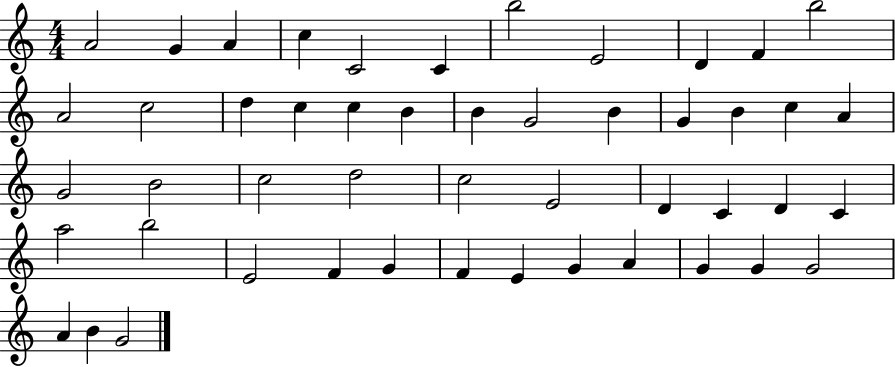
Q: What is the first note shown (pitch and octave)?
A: A4